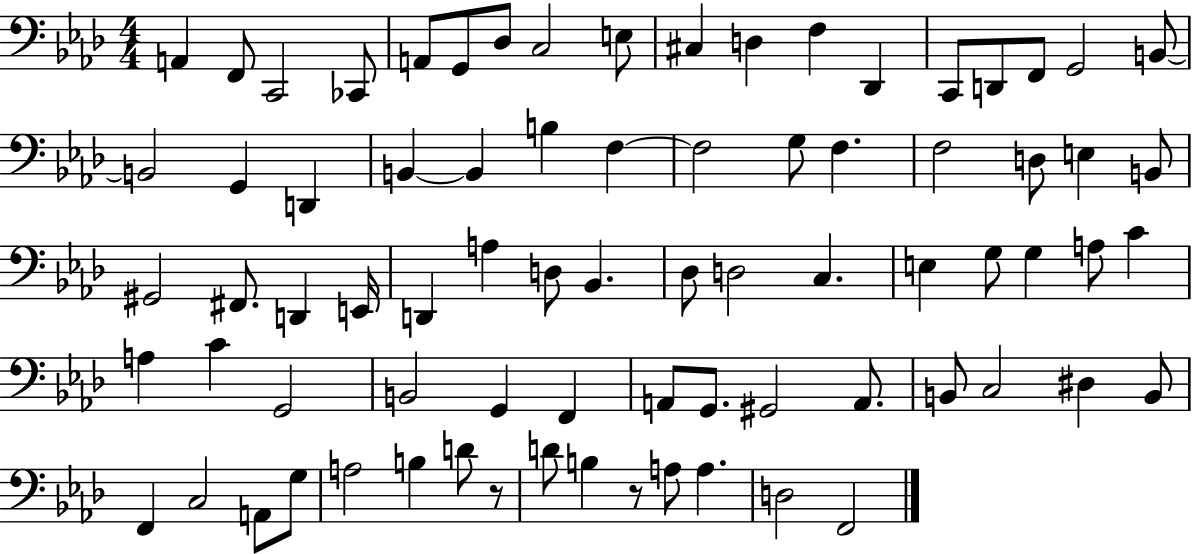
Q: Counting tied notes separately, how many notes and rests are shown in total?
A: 77